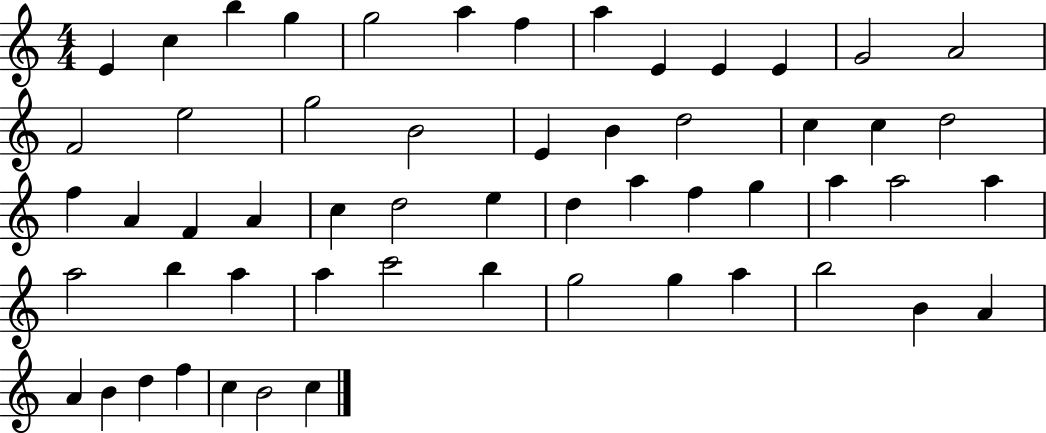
{
  \clef treble
  \numericTimeSignature
  \time 4/4
  \key c \major
  e'4 c''4 b''4 g''4 | g''2 a''4 f''4 | a''4 e'4 e'4 e'4 | g'2 a'2 | \break f'2 e''2 | g''2 b'2 | e'4 b'4 d''2 | c''4 c''4 d''2 | \break f''4 a'4 f'4 a'4 | c''4 d''2 e''4 | d''4 a''4 f''4 g''4 | a''4 a''2 a''4 | \break a''2 b''4 a''4 | a''4 c'''2 b''4 | g''2 g''4 a''4 | b''2 b'4 a'4 | \break a'4 b'4 d''4 f''4 | c''4 b'2 c''4 | \bar "|."
}